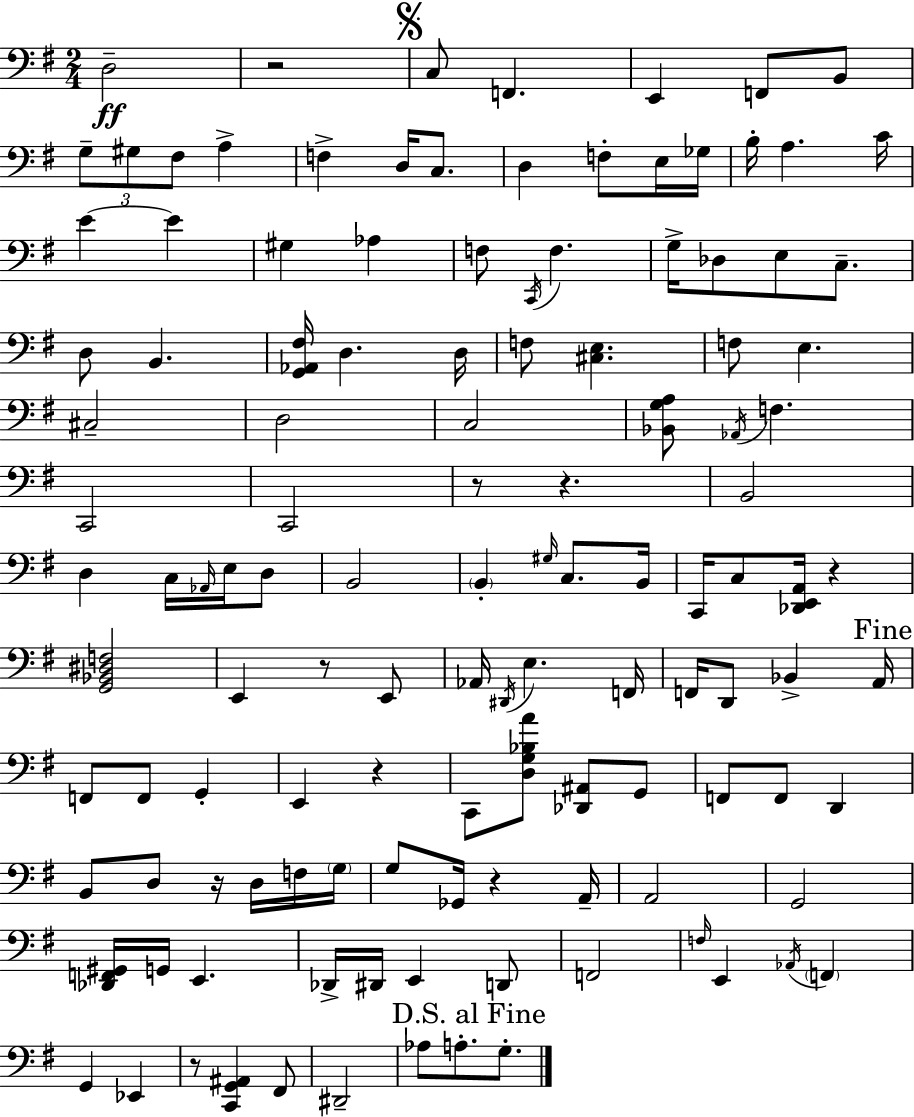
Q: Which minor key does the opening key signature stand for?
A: E minor